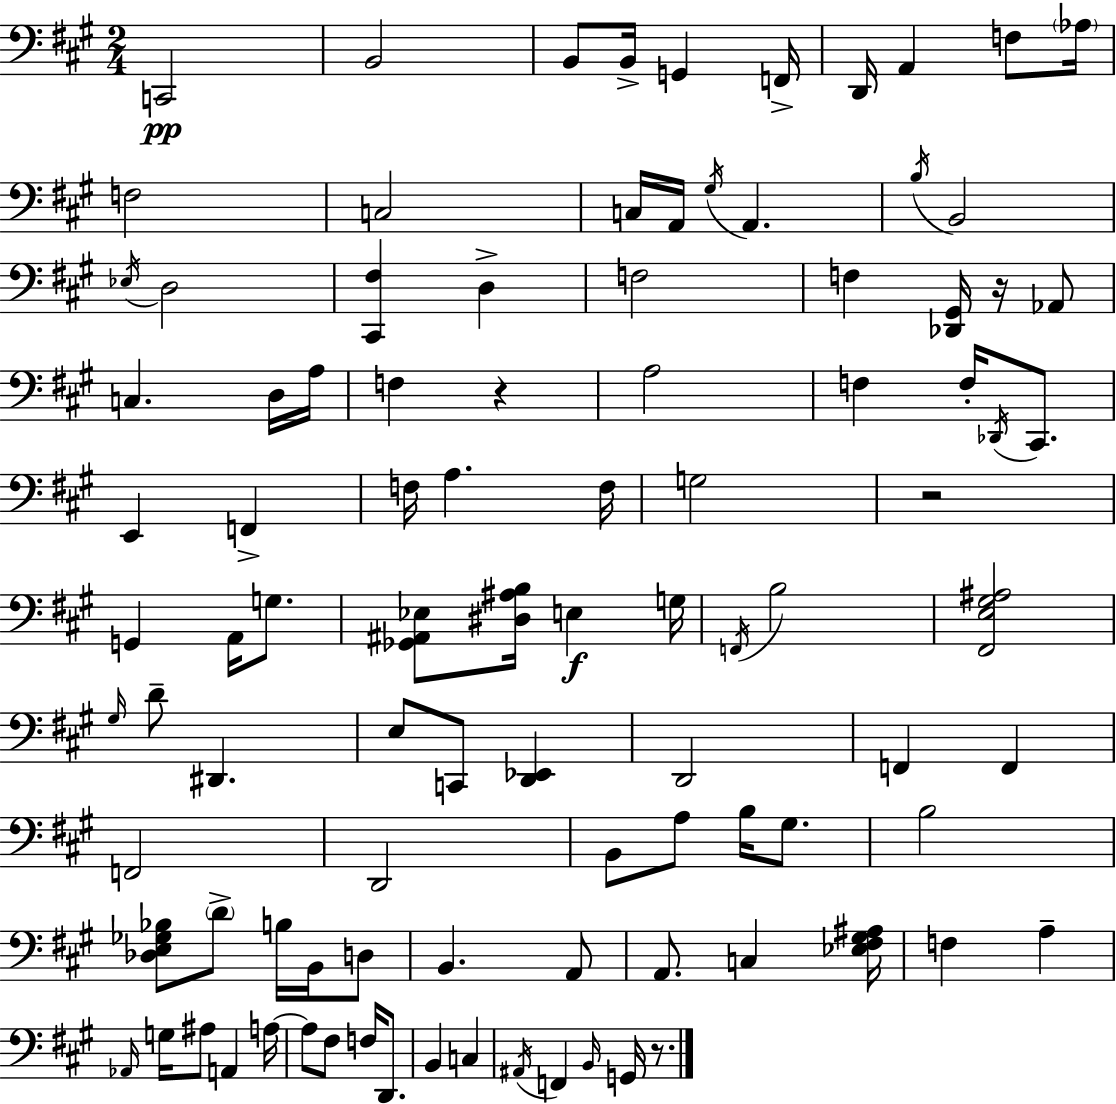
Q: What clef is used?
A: bass